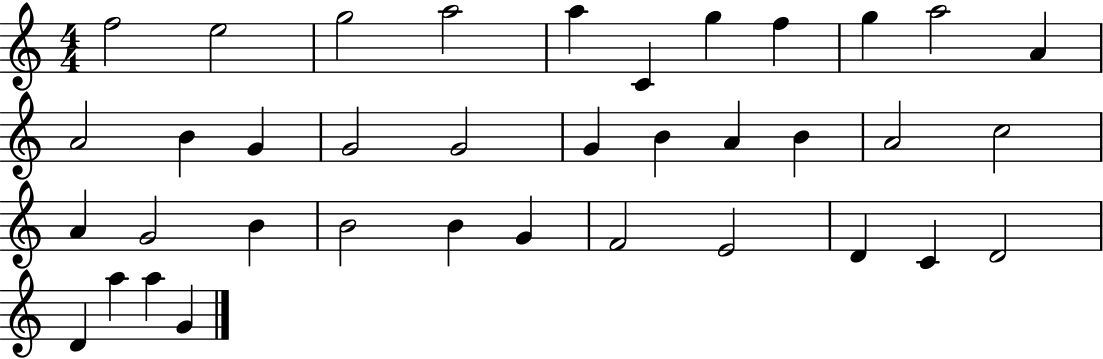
F5/h E5/h G5/h A5/h A5/q C4/q G5/q F5/q G5/q A5/h A4/q A4/h B4/q G4/q G4/h G4/h G4/q B4/q A4/q B4/q A4/h C5/h A4/q G4/h B4/q B4/h B4/q G4/q F4/h E4/h D4/q C4/q D4/h D4/q A5/q A5/q G4/q